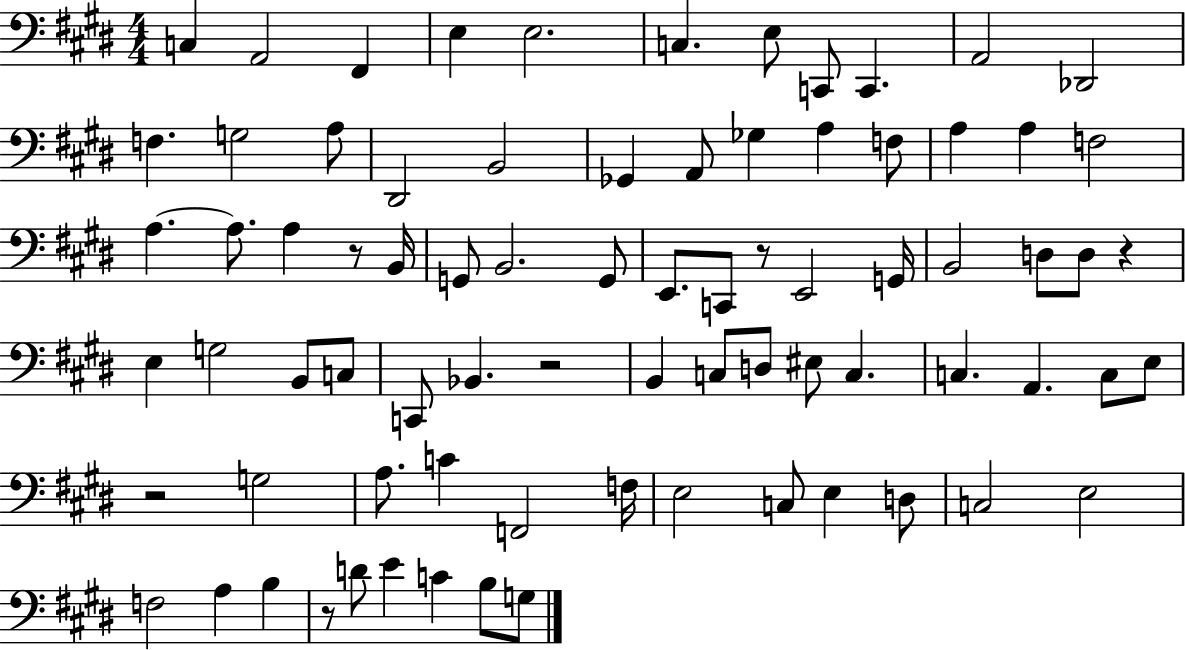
{
  \clef bass
  \numericTimeSignature
  \time 4/4
  \key e \major
  c4 a,2 fis,4 | e4 e2. | c4. e8 c,8 c,4. | a,2 des,2 | \break f4. g2 a8 | dis,2 b,2 | ges,4 a,8 ges4 a4 f8 | a4 a4 f2 | \break a4.~ a8. a4 r8 b,16 | g,8 b,2. g,8 | e,8. c,8 r8 e,2 g,16 | b,2 d8 d8 r4 | \break e4 g2 b,8 c8 | c,8 bes,4. r2 | b,4 c8 d8 eis8 c4. | c4. a,4. c8 e8 | \break r2 g2 | a8. c'4 f,2 f16 | e2 c8 e4 d8 | c2 e2 | \break f2 a4 b4 | r8 d'8 e'4 c'4 b8 g8 | \bar "|."
}